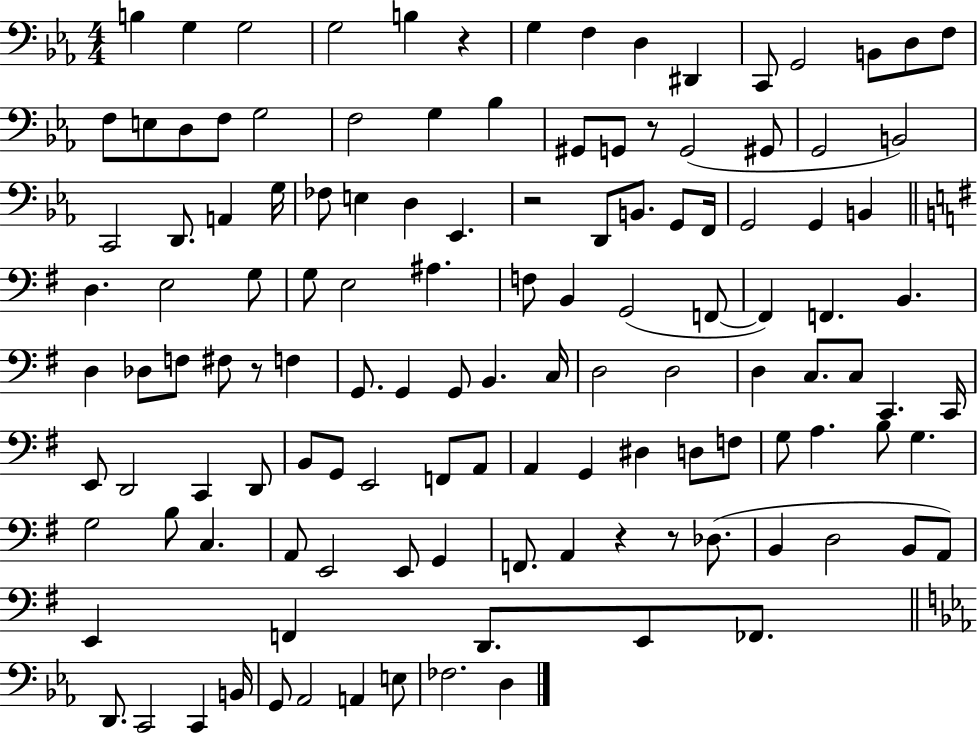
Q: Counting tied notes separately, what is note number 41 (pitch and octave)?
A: G2